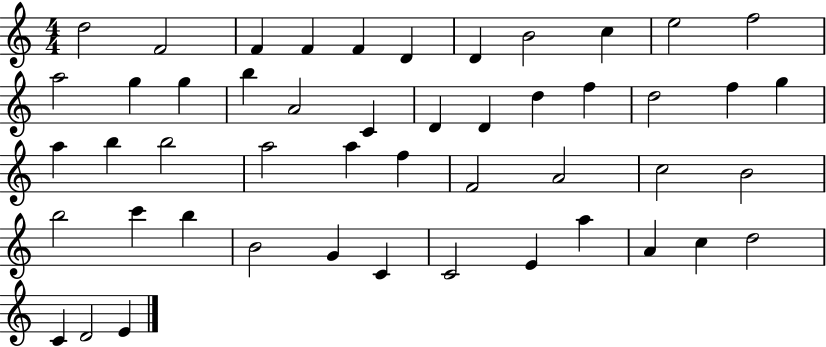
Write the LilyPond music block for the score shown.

{
  \clef treble
  \numericTimeSignature
  \time 4/4
  \key c \major
  d''2 f'2 | f'4 f'4 f'4 d'4 | d'4 b'2 c''4 | e''2 f''2 | \break a''2 g''4 g''4 | b''4 a'2 c'4 | d'4 d'4 d''4 f''4 | d''2 f''4 g''4 | \break a''4 b''4 b''2 | a''2 a''4 f''4 | f'2 a'2 | c''2 b'2 | \break b''2 c'''4 b''4 | b'2 g'4 c'4 | c'2 e'4 a''4 | a'4 c''4 d''2 | \break c'4 d'2 e'4 | \bar "|."
}